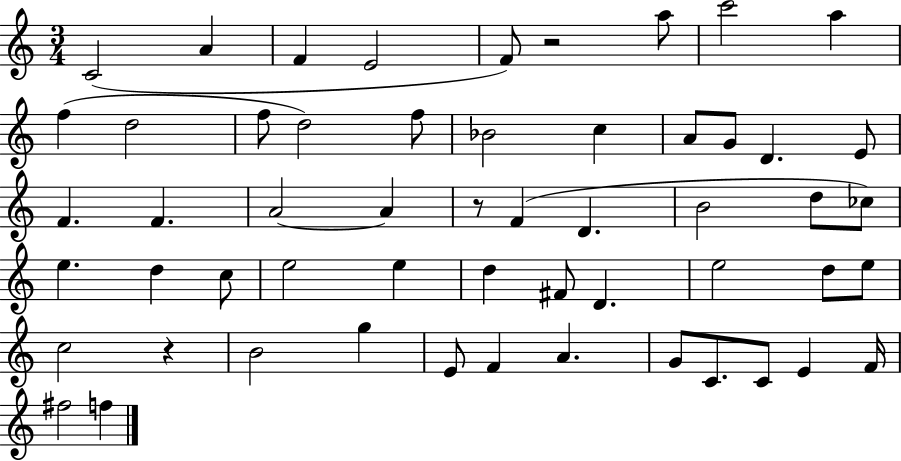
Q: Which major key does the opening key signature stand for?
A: C major